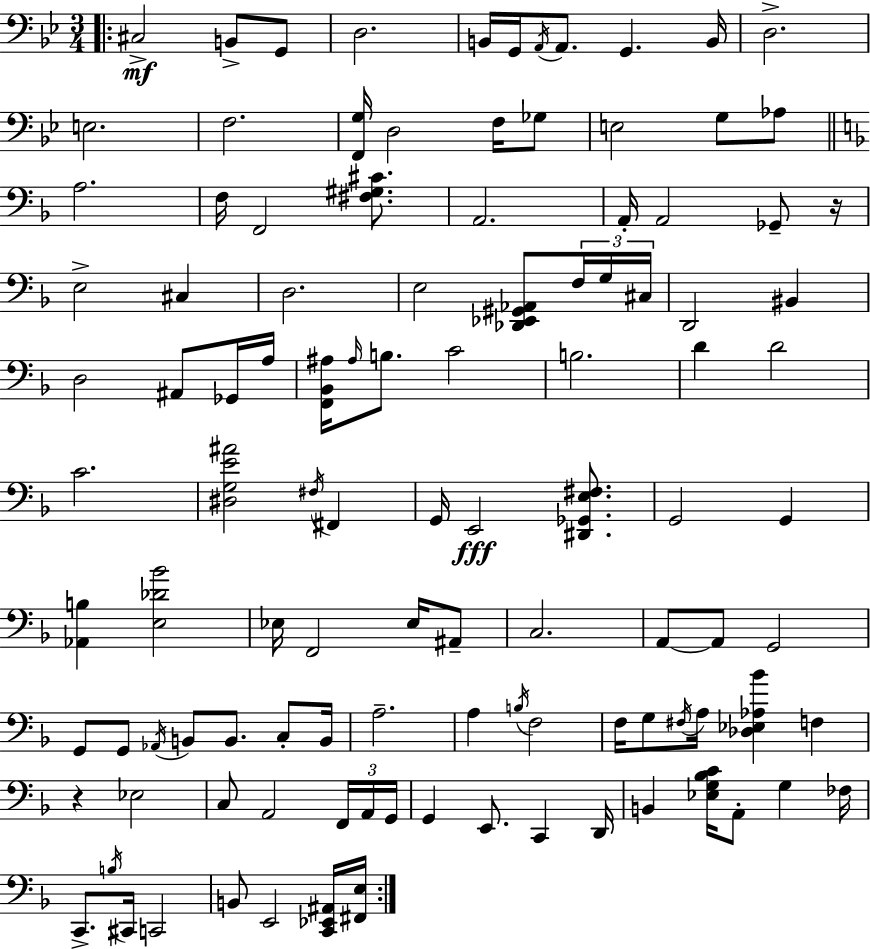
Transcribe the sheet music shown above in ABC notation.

X:1
T:
M:3/4
L:1/8
K:Bb clef=bass
|: !mf!!accent!^C,4 !accent!=B,, G,, | D,6 | =B,,/2 G,,/2 {/A,,/2} A,,3/2 G,,3 =B,,/2 | !accent!D,6 |
=E,6 | F,6 | [F,,G,]/2 D,4 F,/2 _G, | =E,4 G, _A, ||
K:F clef=bass
A,6 | F,/2 F,,4 [^F,^G,^C]3/2 | A,,6 | .A,,/2 A,,4 !tenuto!_G,, z/2 |
!accent!E,4 ^C,2 | D,6 | E,4 [_D,,_E,,^G,,_A,,] (3F,/2 =G,/2 ^C,/2 | D,,4 ^B,,2 |
D,4 ^A,, _G,,/2 =A,/2 | [F,,B,,^A,]/2 {^A,/2} =B,3/2 C4 | =B,6 | D2 D4 |
C6 | [^D,G,E^A]4 {/^F,/2} ^F,,2 | G,,/2 !fff!E,,4 [^D,,_G,,E,^F,]3/2 | G,,4 G,,2 |
[_A,,=B,]2 [E,_D_B]4 | _E,/2 F,,4 _E,/2 !tenuto!^A,, | C,6 | A,,- A,, G,,4 |
G,, G,, {/_A,,/2} =B,, =B,,3/2 .C, =B,,/2 | !tenuto!A,6 | A,2 {/=B,/2} F,4 | F,/2 G, {/^F,/2} A,/2 [_D,_E,_A,B]2 =F,2 |
z2 _E,4 | C, A,,4 (3F,,/2 A,,/2 G,,/2 | G,,2 E,,3/2 C,,2 D,,/2 | =B,,2 [_E,G,_B,C]/2 .A,, G,2 _F,/2 |
!accent!C,,3/2 {/=B,/2} ^C,,/2 =C,,4 | =B,, E,,4 [C,,_E,,^A,,]/2 [^F,,=E,]/2 :|